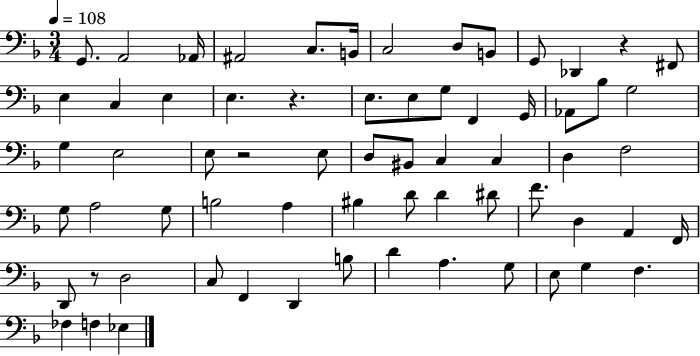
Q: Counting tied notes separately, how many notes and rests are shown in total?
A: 66